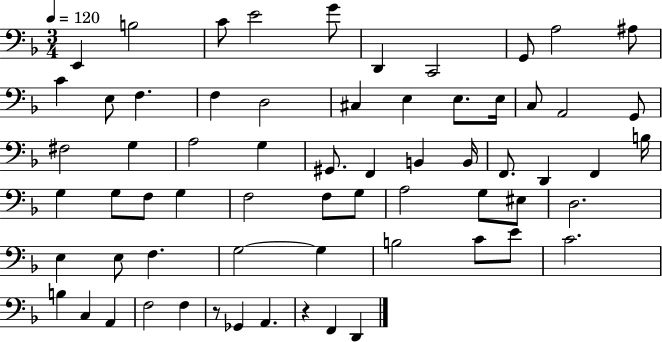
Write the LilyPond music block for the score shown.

{
  \clef bass
  \numericTimeSignature
  \time 3/4
  \key f \major
  \tempo 4 = 120
  e,4 b2 | c'8 e'2 g'8 | d,4 c,2 | g,8 a2 ais8 | \break c'4 e8 f4. | f4 d2 | cis4 e4 e8. e16 | c8 a,2 g,8 | \break fis2 g4 | a2 g4 | gis,8. f,4 b,4 b,16 | f,8. d,4 f,4 b16 | \break g4 g8 f8 g4 | f2 f8 g8 | a2 g8 eis8 | d2. | \break e4 e8 f4. | g2~ g4 | b2 c'8 e'8 | c'2. | \break b4 c4 a,4 | f2 f4 | r8 ges,4 a,4. | r4 f,4 d,4 | \break \bar "|."
}